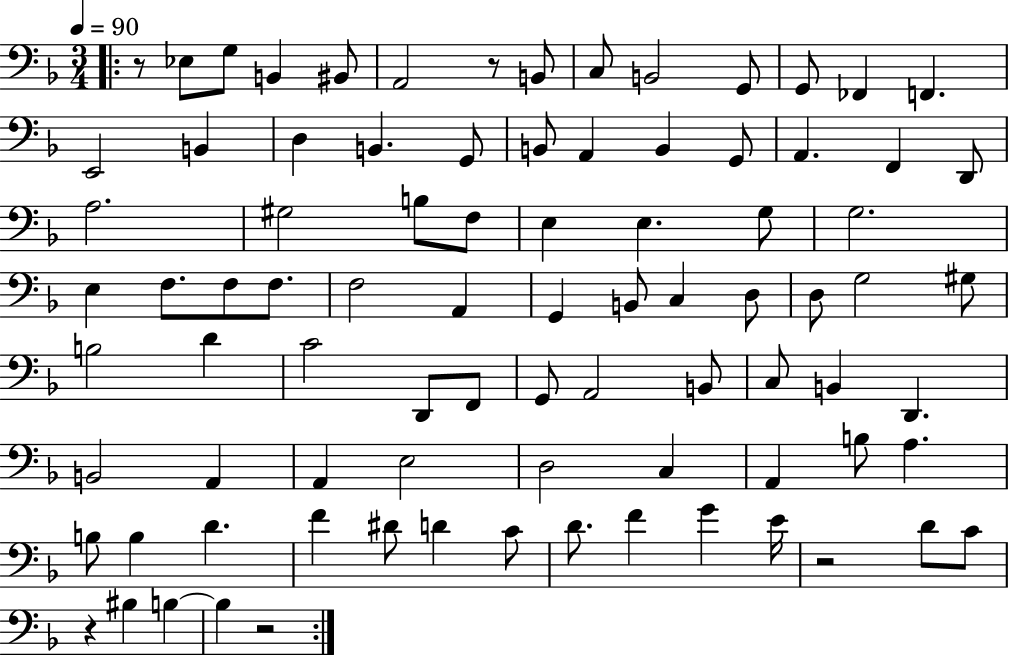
R/e Eb3/e G3/e B2/q B#2/e A2/h R/e B2/e C3/e B2/h G2/e G2/e Fb2/q F2/q. E2/h B2/q D3/q B2/q. G2/e B2/e A2/q B2/q G2/e A2/q. F2/q D2/e A3/h. G#3/h B3/e F3/e E3/q E3/q. G3/e G3/h. E3/q F3/e. F3/e F3/e. F3/h A2/q G2/q B2/e C3/q D3/e D3/e G3/h G#3/e B3/h D4/q C4/h D2/e F2/e G2/e A2/h B2/e C3/e B2/q D2/q. B2/h A2/q A2/q E3/h D3/h C3/q A2/q B3/e A3/q. B3/e B3/q D4/q. F4/q D#4/e D4/q C4/e D4/e. F4/q G4/q E4/s R/h D4/e C4/e R/q B#3/q B3/q B3/q R/h